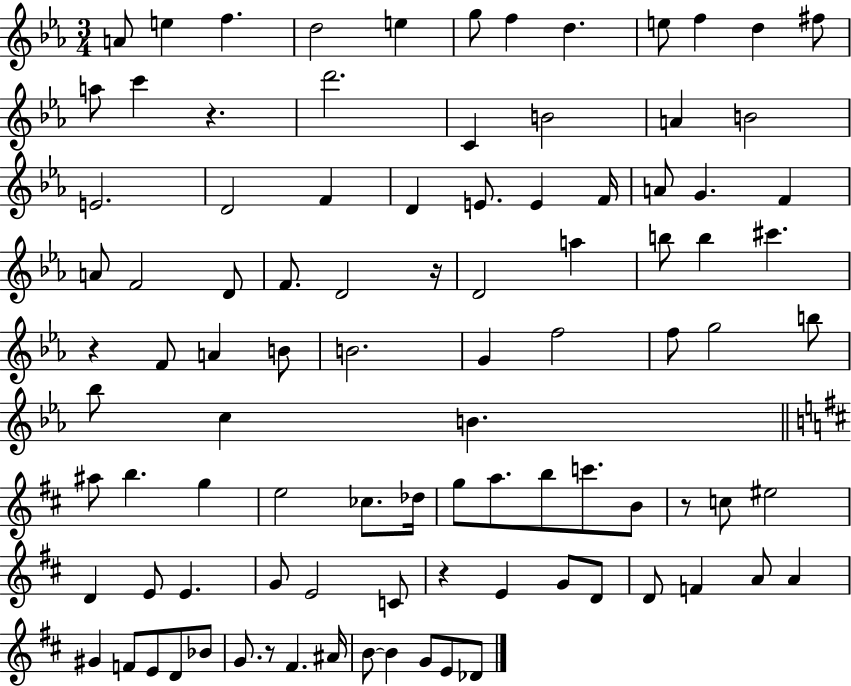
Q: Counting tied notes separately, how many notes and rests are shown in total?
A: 96